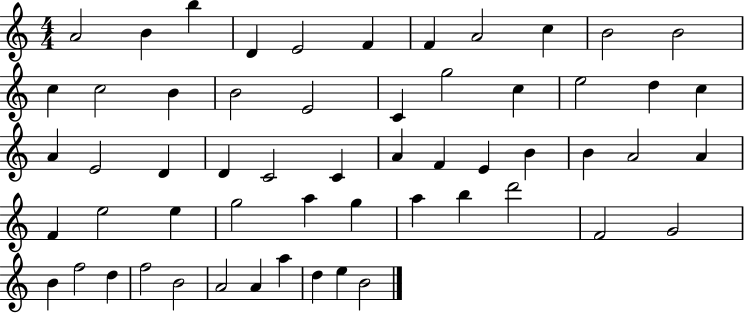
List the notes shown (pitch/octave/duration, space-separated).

A4/h B4/q B5/q D4/q E4/h F4/q F4/q A4/h C5/q B4/h B4/h C5/q C5/h B4/q B4/h E4/h C4/q G5/h C5/q E5/h D5/q C5/q A4/q E4/h D4/q D4/q C4/h C4/q A4/q F4/q E4/q B4/q B4/q A4/h A4/q F4/q E5/h E5/q G5/h A5/q G5/q A5/q B5/q D6/h F4/h G4/h B4/q F5/h D5/q F5/h B4/h A4/h A4/q A5/q D5/q E5/q B4/h